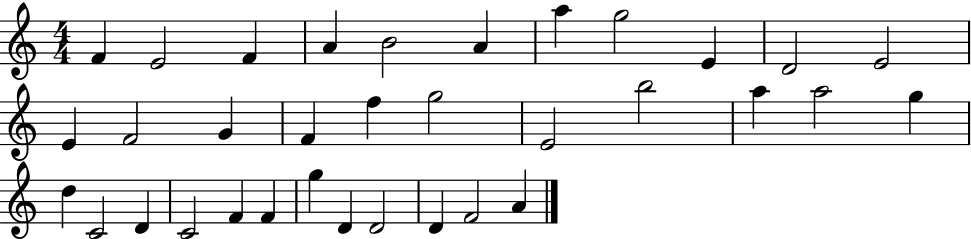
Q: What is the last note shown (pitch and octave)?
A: A4